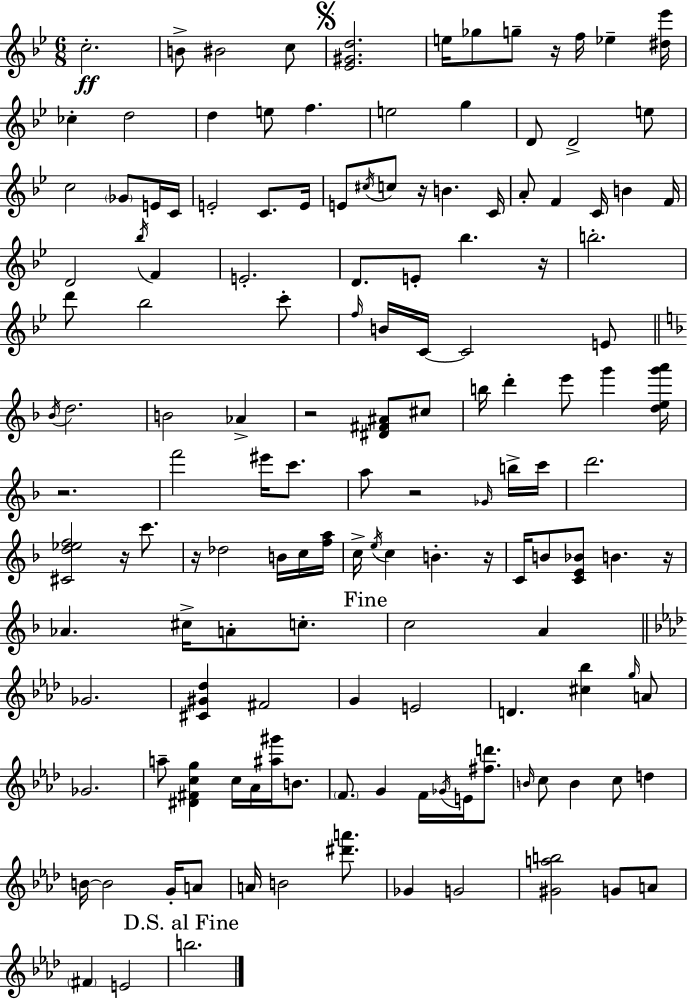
X:1
T:
M:6/8
L:1/8
K:Bb
!ff!.c6 | !accent!=B ^B4 c !segno!| [E^Gd]6 | =e/2 _g !tenuto!=g z/2 f/2 !tenuto!_e2 [^d_e']/2 |
._c2 d4 | d2 =e f3 | =e4 g2 | D !accent!D4 =e |
c4 _G =E/2 C/2 | .=E4 C3/2 =E/2 | =E {/^c/2} =c z/2 =B3 =C/2 | .A F2 C/2 =B2 F/2 |
D4 {/b/2} F2 | .=E6 | D3/2 .=E b3 z/2 | .=b6 |
d' b4 .c' | {f/2} =B/2 C/2- C4 =E ||
K:F
{/B/2} d6 | =B4 !accent!_A2 | z4 [^D^F^A] ^c | =b/2 .d'2 e' g'2 [deg'a']/2 |
z6 | f'4 ^e'/2 c'3/2 | a z4 {_G/2} !accent!=b/2 c'/2 | d'6 |
[^Cd_ef]4 z/2 =c'3/2 | z/2 _d4 =B/2 c/2 [fa]/2 | !accent!c/2 {/e/2} c2 .=B3 z/2 | C/2 =B [CE_B] =B3 z/2 |
_A3 !accent!^c/2 .=A .=c3/2 "^Fine"| c4 A2 ||
K:Ab
_G6 | [^C^Gd]2 ^F4 | G2 =E4 | =D3 [^cb]2 {g/2} =A |
_G6 | !tenuto!=a [^D^Fcg]2 c/2 _A/2 [^a^g']/2 =B3/2 | F3/2 G2 F/2 {/_G/2} =E/2 [^f=d']3/2 | {=B/2} c =B2 c =d2 |
=B/2- =B4 .G/2 =A | =A/2 =B4 [^d'=a']3/2 | _G2 =G4 | [^G=a=b]4 =G =A |
^F2 =E4 | =b6 "^D.S. al Fine"|]